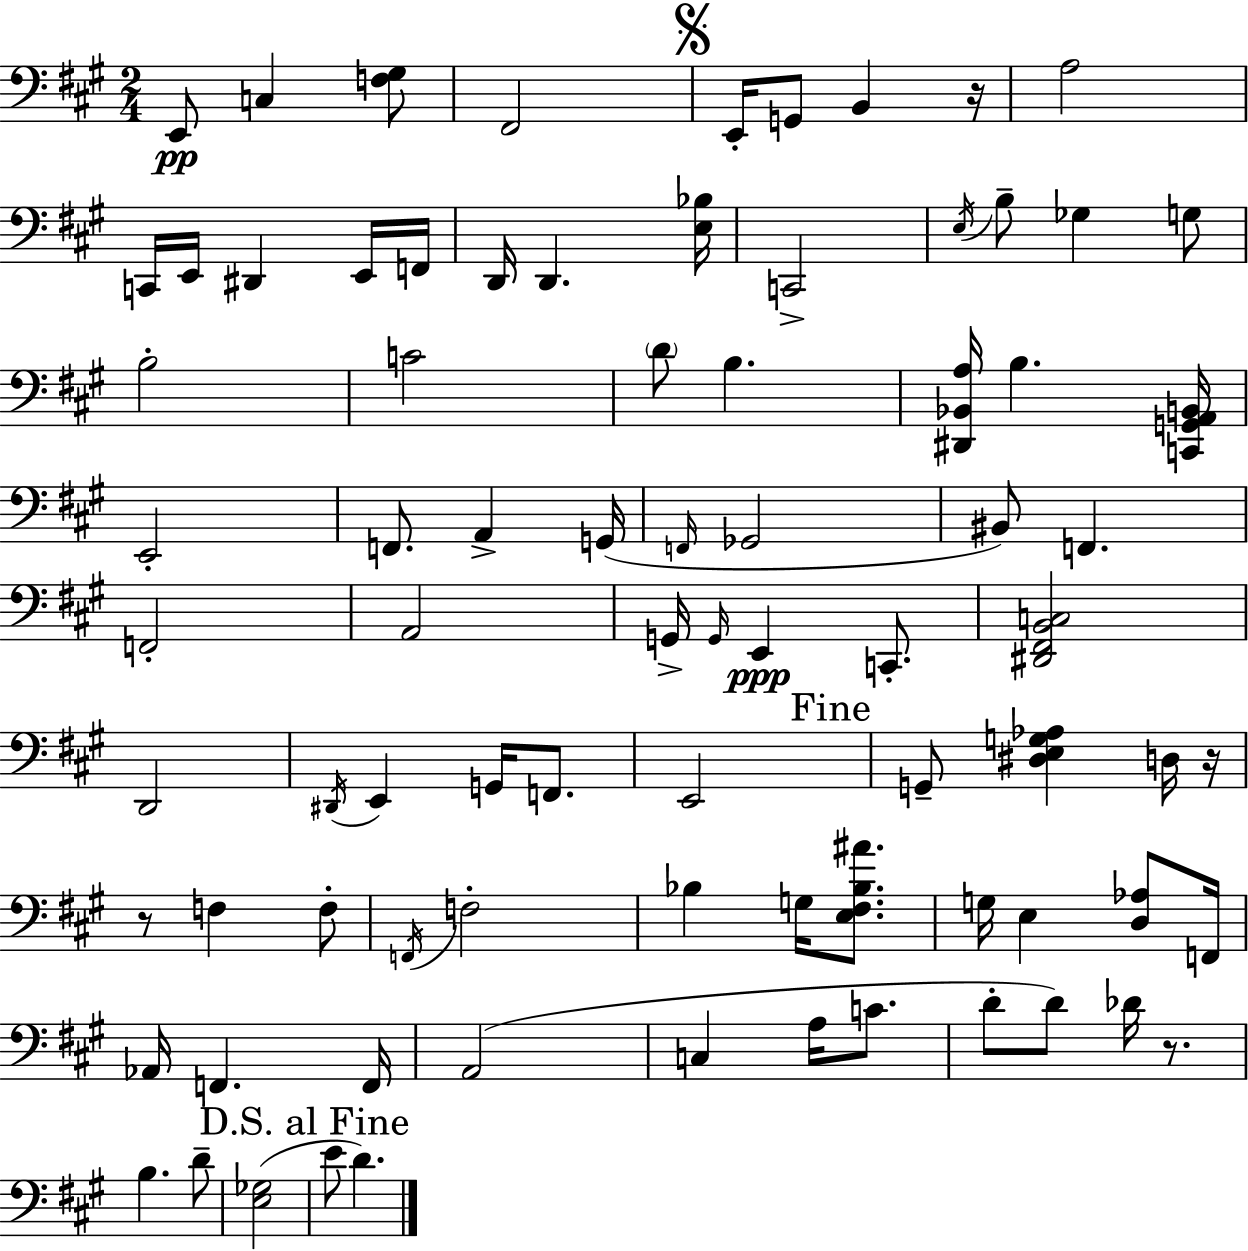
{
  \clef bass
  \numericTimeSignature
  \time 2/4
  \key a \major
  e,8\pp c4 <f gis>8 | fis,2 | \mark \markup { \musicglyph "scripts.segno" } e,16-. g,8 b,4 r16 | a2 | \break c,16 e,16 dis,4 e,16 f,16 | d,16 d,4. <e bes>16 | c,2-> | \acciaccatura { e16 } b8-- ges4 g8 | \break b2-. | c'2 | \parenthesize d'8 b4. | <dis, bes, a>16 b4. <c, g, a, b,>16 | \break e,2-. | f,8. a,4-> g,16( | \grace { f,16 } ges,2 | bis,8) f,4. | \break f,2-. | a,2 | g,16-> \grace { g,16 } e,4\ppp c,8.-. | <dis, fis, b, c>2 | \break d,2 | \acciaccatura { dis,16 } e,4 g,16 f,8. | e,2 | \once \override Score.RehearsalMark.break-visibility = #begin-of-line-invisible \once \override Score.RehearsalMark.self-alignment-X = #RIGHT \mark "Fine" g,8-- <dis e g aes>4 d16 r16 | \break r8 f4 f8-. | \acciaccatura { f,16 } f2-. | bes4 g16 <e fis bes ais'>8. | g16 e4 <d aes>8 f,16 | \break aes,16 f,4. f,16 | a,2( | c4 a16 c'8. | d'8-. d'8) des'16 r8. | \break b4. d'8-- | <e ges>2( | e'8 d'4.) | \once \override Score.RehearsalMark.break-visibility = #begin-of-line-invisible \once \override Score.RehearsalMark.self-alignment-X = #RIGHT \mark "D.S. al Fine" \bar "|."
}